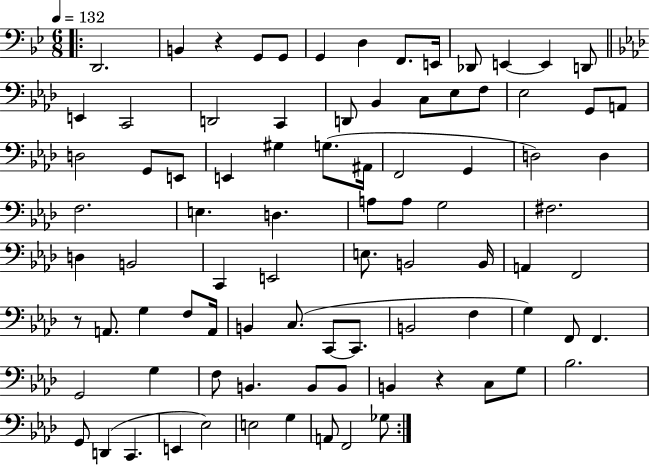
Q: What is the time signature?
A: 6/8